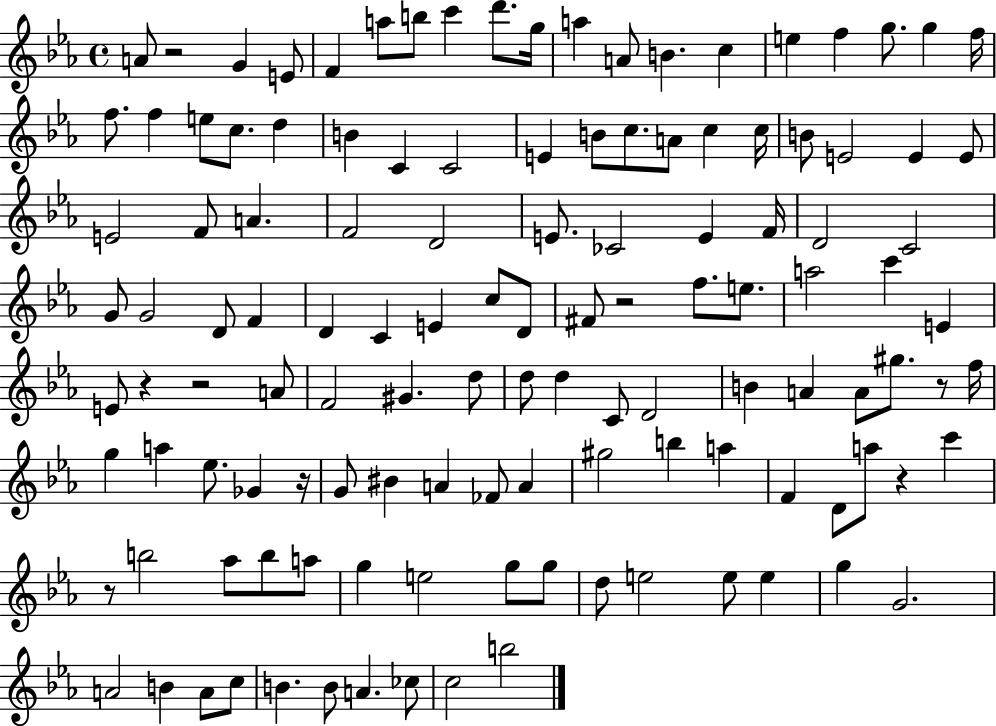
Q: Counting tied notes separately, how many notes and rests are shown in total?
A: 124